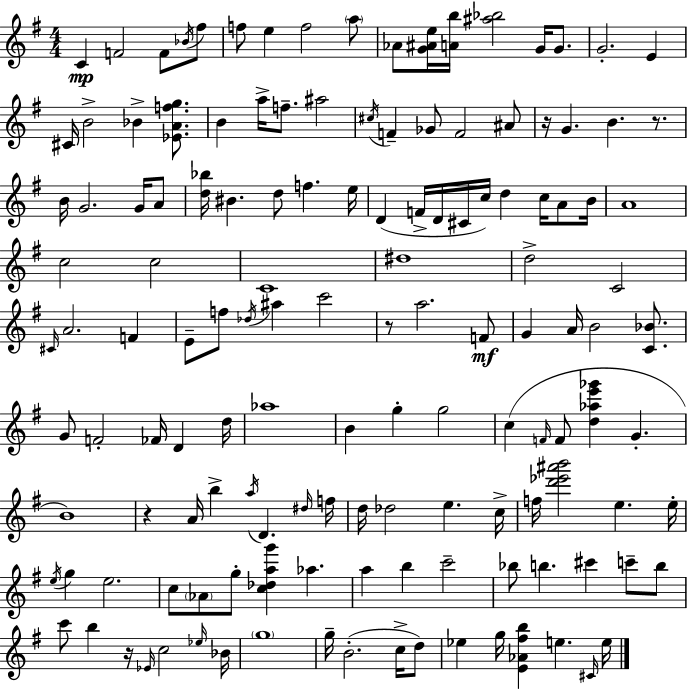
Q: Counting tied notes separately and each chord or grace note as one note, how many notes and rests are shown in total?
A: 138